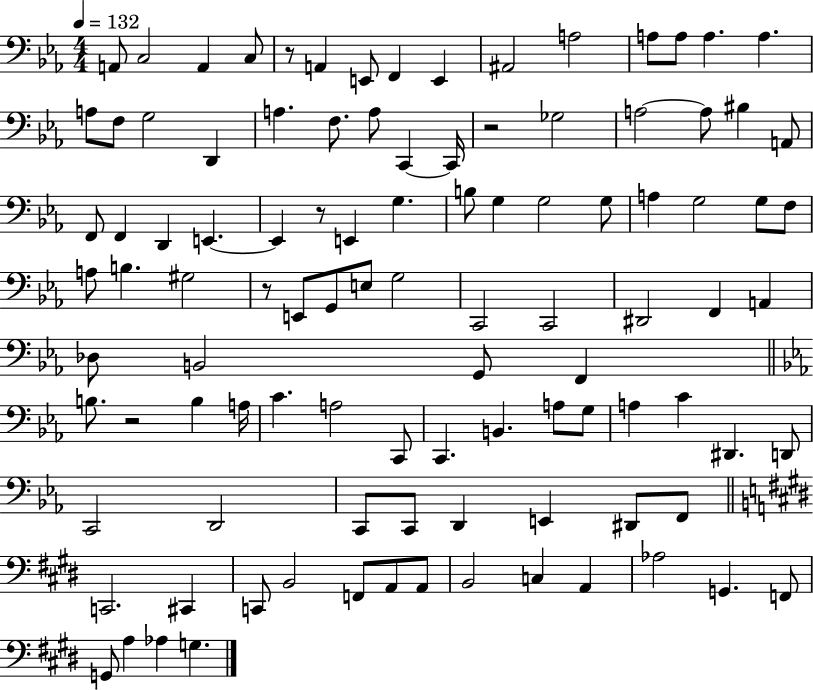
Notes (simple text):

A2/e C3/h A2/q C3/e R/e A2/q E2/e F2/q E2/q A#2/h A3/h A3/e A3/e A3/q. A3/q. A3/e F3/e G3/h D2/q A3/q. F3/e. A3/e C2/q C2/s R/h Gb3/h A3/h A3/e B#3/q A2/e F2/e F2/q D2/q E2/q. E2/q R/e E2/q G3/q. B3/e G3/q G3/h G3/e A3/q G3/h G3/e F3/e A3/e B3/q. G#3/h R/e E2/e G2/e E3/e G3/h C2/h C2/h D#2/h F2/q A2/q Db3/e B2/h G2/e F2/q B3/e. R/h B3/q A3/s C4/q. A3/h C2/e C2/q. B2/q. A3/e G3/e A3/q C4/q D#2/q. D2/e C2/h D2/h C2/e C2/e D2/q E2/q D#2/e F2/e C2/h. C#2/q C2/e B2/h F2/e A2/e A2/e B2/h C3/q A2/q Ab3/h G2/q. F2/e G2/e A3/q Ab3/q G3/q.